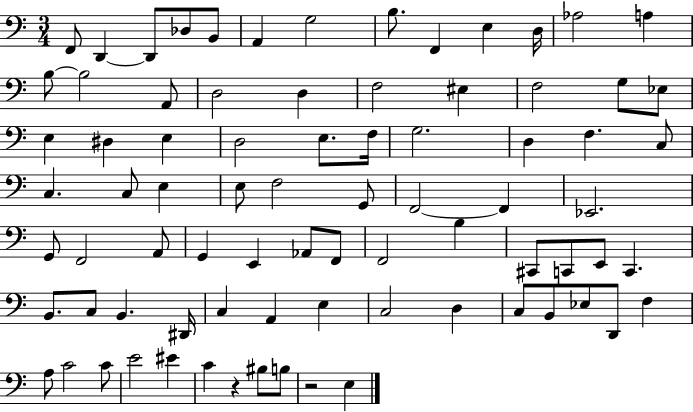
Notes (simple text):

F2/e D2/q D2/e Db3/e B2/e A2/q G3/h B3/e. F2/q E3/q D3/s Ab3/h A3/q B3/e B3/h A2/e D3/h D3/q F3/h E#3/q F3/h G3/e Eb3/e E3/q D#3/q E3/q D3/h E3/e. F3/s G3/h. D3/q F3/q. C3/e C3/q. C3/e E3/q E3/e F3/h G2/e F2/h F2/q Eb2/h. G2/e F2/h A2/e G2/q E2/q Ab2/e F2/e F2/h B3/q C#2/e C2/e E2/e C2/q. B2/e. C3/e B2/q. D#2/s C3/q A2/q E3/q C3/h D3/q C3/e B2/e Eb3/e D2/e F3/q A3/e C4/h C4/e E4/h E#4/q C4/q R/q B#3/e B3/e R/h E3/q